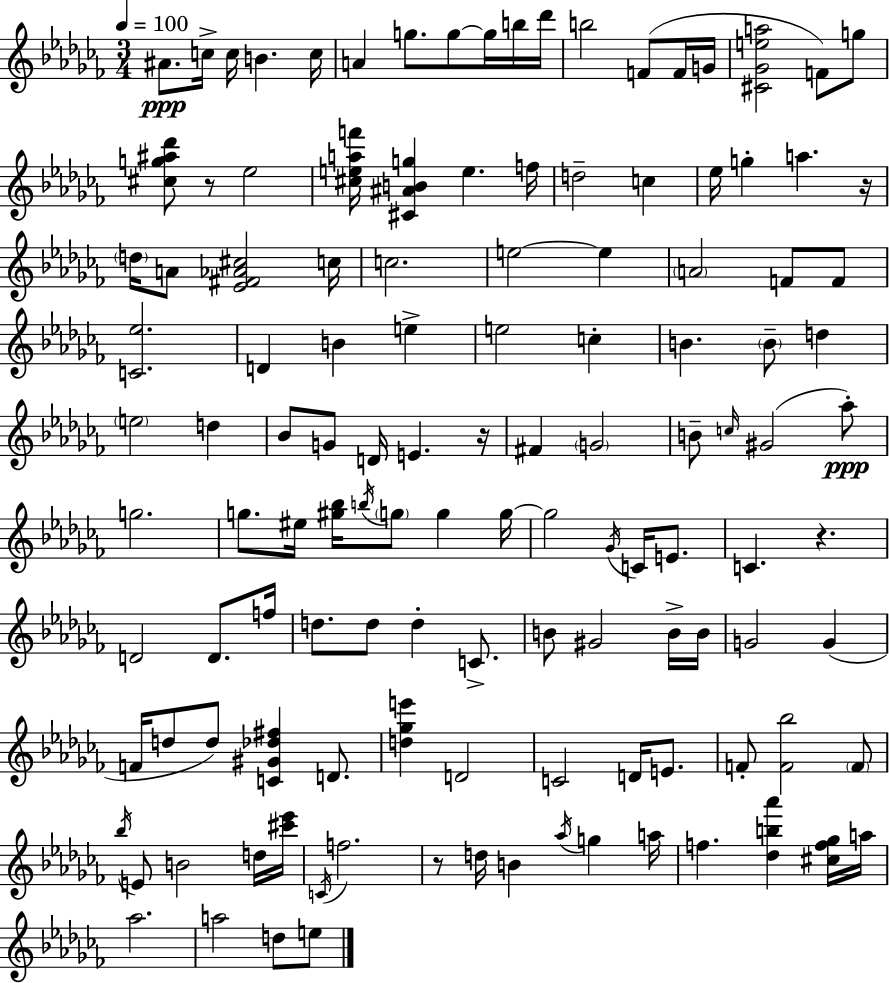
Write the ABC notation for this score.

X:1
T:
M:3/4
L:1/8
Q:1/4=100
K:Abm
!ppp!^A3/2 !accent!=c/2 =c/2 =B3 =c/2 | =A2 =g3/2 =g- =g/2 =b/2 d'/2 | =b4 (=F =F/2 =G/2 | [^CG=e=a]4 =F) =g |
[^c=g^ad'] z e4 | [^c=e=a=f']/2 [^C^A=B=g]2 =e3 =f/2 | !tenuto!=d4 =c2 | e/2 .=g2 =a3 z/2 |
=d/2 =A [E^F_A^c]4 =c/2 | =c6 | =e4- =e2 | =A4 =F =F |
[=Ce]6 | =D2 =B2 !accent!=e2 | =e4 .=c2 | =B3 !tenuto!=B =d2 |
=e4 =d2 | B =G =D/2 =E3 z/2 | ^F2 =G4 | !tenuto!=B {=c/2} (^G4 !ppp!.a) |
=g6 | =g3/2 ^e/2 [^gb]/2 {/=b/2} =g =g2 =g/2- | =g4 {/_G/2} =C/2 =E3/2 | =C3 z3 |
=D4 =D3/2 =f/2 | =d3/2 =d .=d2 !accent!=C3/2 | =B ^G4 !accent!=B/2 =B/2 | =G4 (=G2 |
=F/2 =d =d) [=C^G_d^f]2 =D3/2 | [=dg=e']2 =D4 | =C4 =D/2 =E3/2 | .=F [=Fb]4 =F |
{/b/2} =E =B4 =d/2 [^c'_e']/2 | {/=C/2} =f6 | z =d/2 =B2 {/a/2} =g2 =a/2 | =f3 [d=ba']2 [^c=fg]/2 =a/2 |
a6 | =a4 =d =e |]